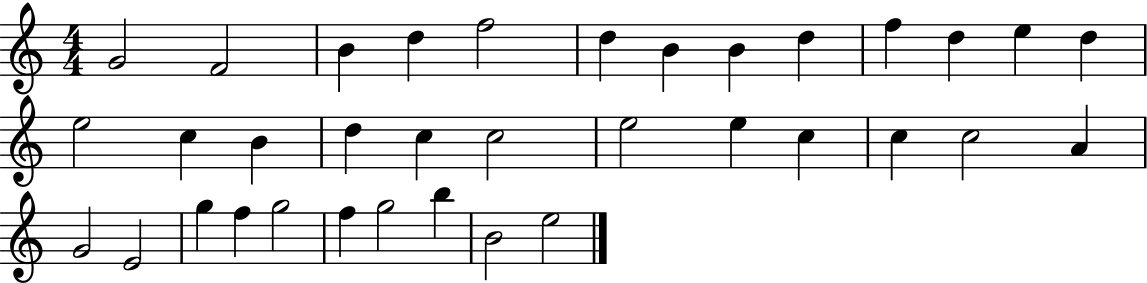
{
  \clef treble
  \numericTimeSignature
  \time 4/4
  \key c \major
  g'2 f'2 | b'4 d''4 f''2 | d''4 b'4 b'4 d''4 | f''4 d''4 e''4 d''4 | \break e''2 c''4 b'4 | d''4 c''4 c''2 | e''2 e''4 c''4 | c''4 c''2 a'4 | \break g'2 e'2 | g''4 f''4 g''2 | f''4 g''2 b''4 | b'2 e''2 | \break \bar "|."
}